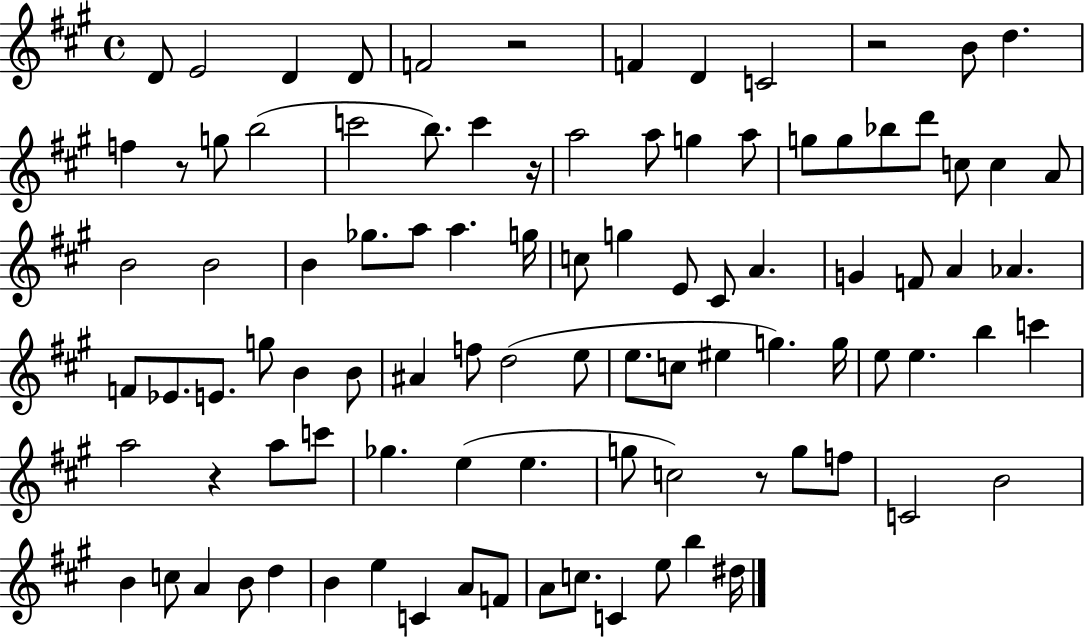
X:1
T:
M:C
L:1/8
K:A
D E4 D2 D | =F4 z4 | =F2 D2 =C4 | z4 B d3 |
=f2 z =g (b4 | =c'4 b3/2) =c'2 z/2 | a4 a =g2 a | =g =g _b d' =c =c2 A |
B4 B4 | B2 _g3/2 a a3 =g/2 | =c =g2 E ^C A3 | =G2 =F A2 _A3 |
=F _E3/2 =E3/2 =g B2 B | ^A2 =f (d4 e | e3/2 =c ^e2 =g3) =g/2 | e e3 b2 =c'2 |
a4 z2 a =c' | _g3 (e2 e3 | =g =c4) z =g =f | =C4 B4 |
B2 =c A2 B d2 | B2 e2 =C2 A =F | A =c3/2 =C2 e b2 ^d/2 |]